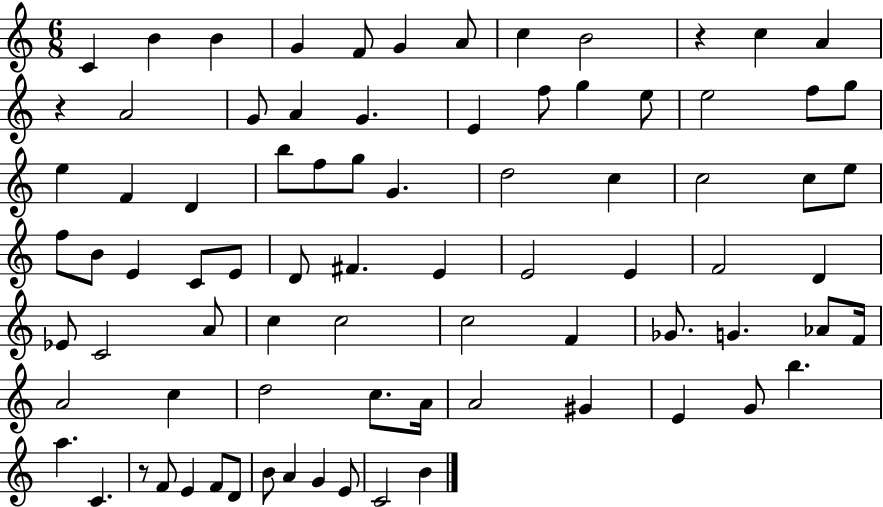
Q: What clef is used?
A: treble